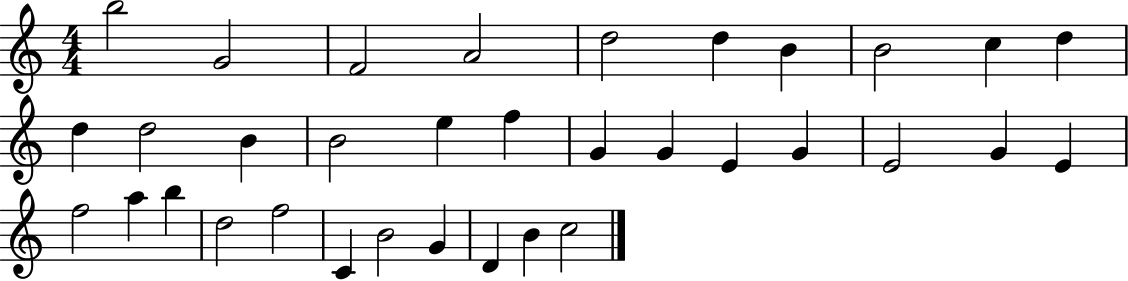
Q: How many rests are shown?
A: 0